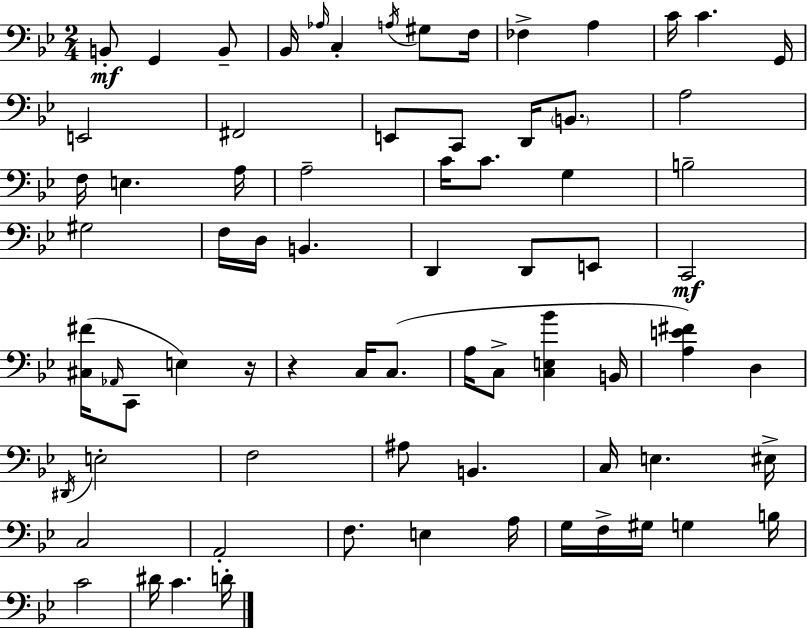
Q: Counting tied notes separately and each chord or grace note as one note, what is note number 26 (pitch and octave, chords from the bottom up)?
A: C4